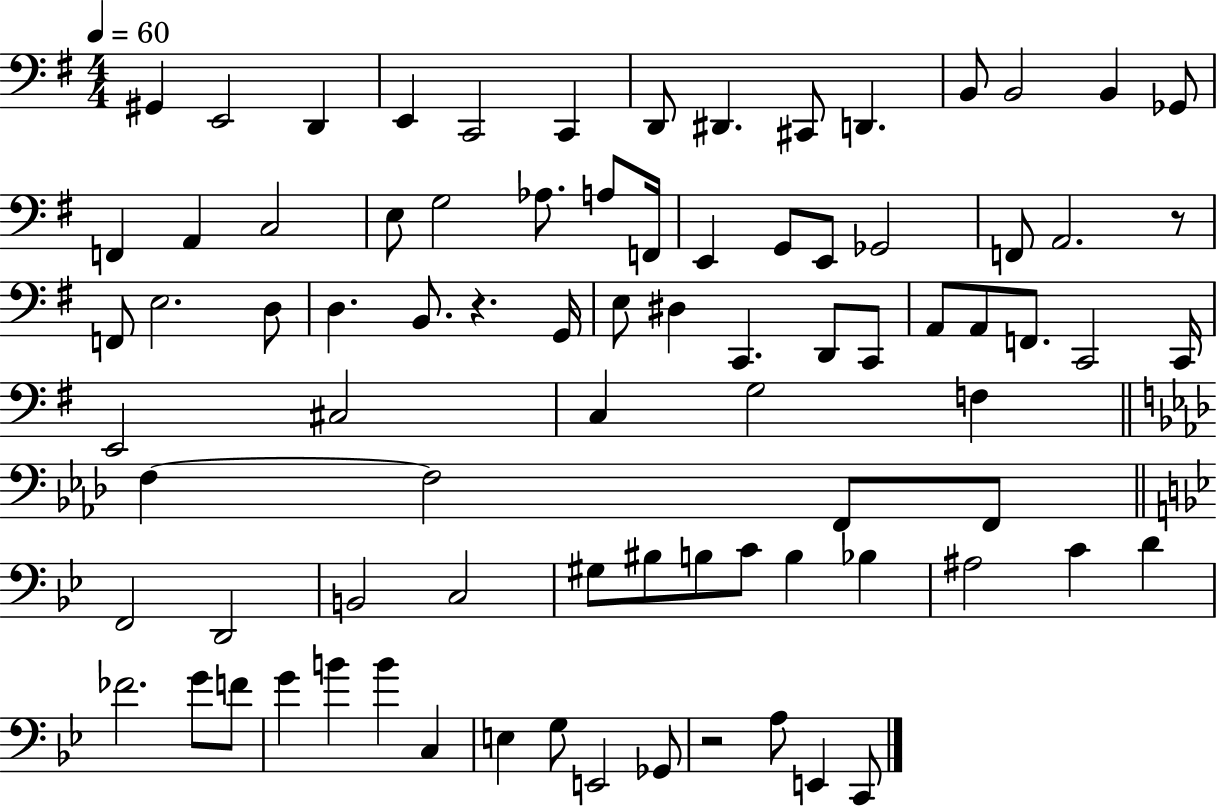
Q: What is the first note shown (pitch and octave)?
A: G#2